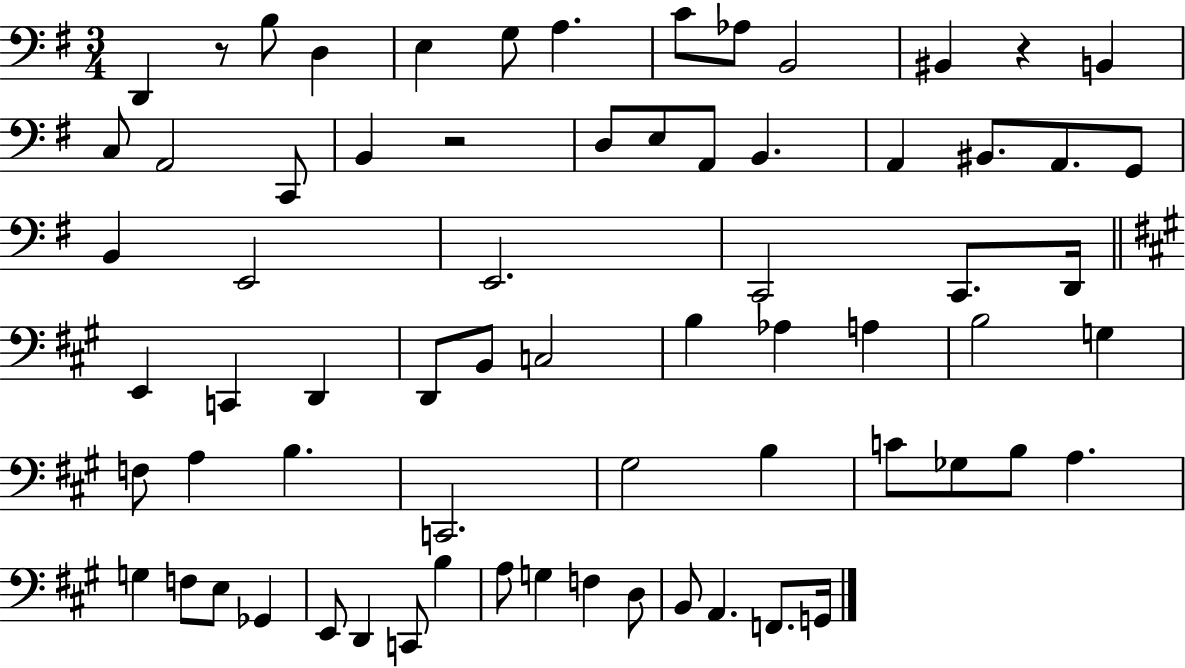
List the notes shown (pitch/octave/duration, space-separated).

D2/q R/e B3/e D3/q E3/q G3/e A3/q. C4/e Ab3/e B2/h B#2/q R/q B2/q C3/e A2/h C2/e B2/q R/h D3/e E3/e A2/e B2/q. A2/q B#2/e. A2/e. G2/e B2/q E2/h E2/h. C2/h C2/e. D2/s E2/q C2/q D2/q D2/e B2/e C3/h B3/q Ab3/q A3/q B3/h G3/q F3/e A3/q B3/q. C2/h. G#3/h B3/q C4/e Gb3/e B3/e A3/q. G3/q F3/e E3/e Gb2/q E2/e D2/q C2/e B3/q A3/e G3/q F3/q D3/e B2/e A2/q. F2/e. G2/s